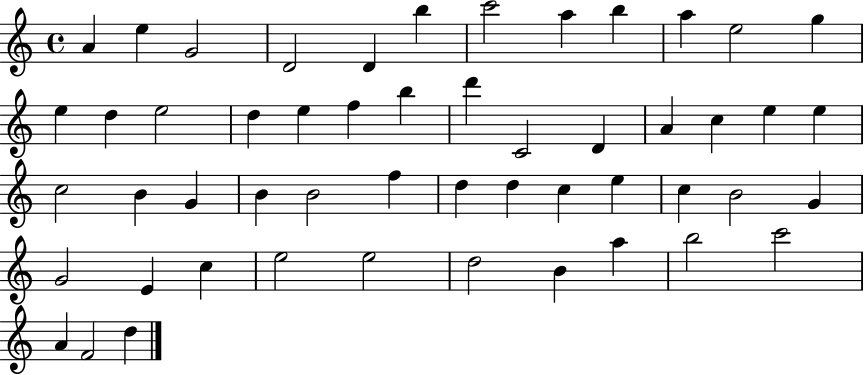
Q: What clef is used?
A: treble